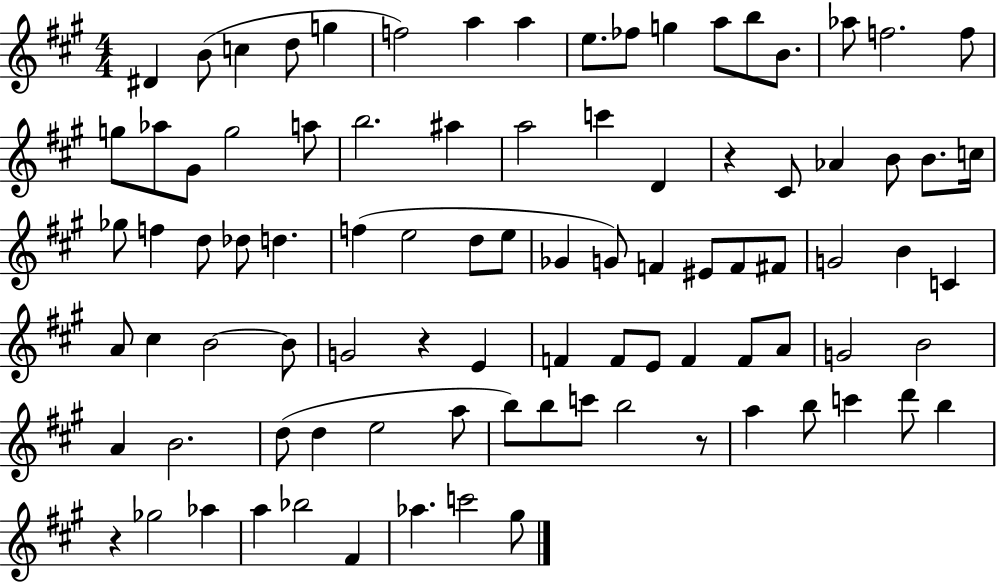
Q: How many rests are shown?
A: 4